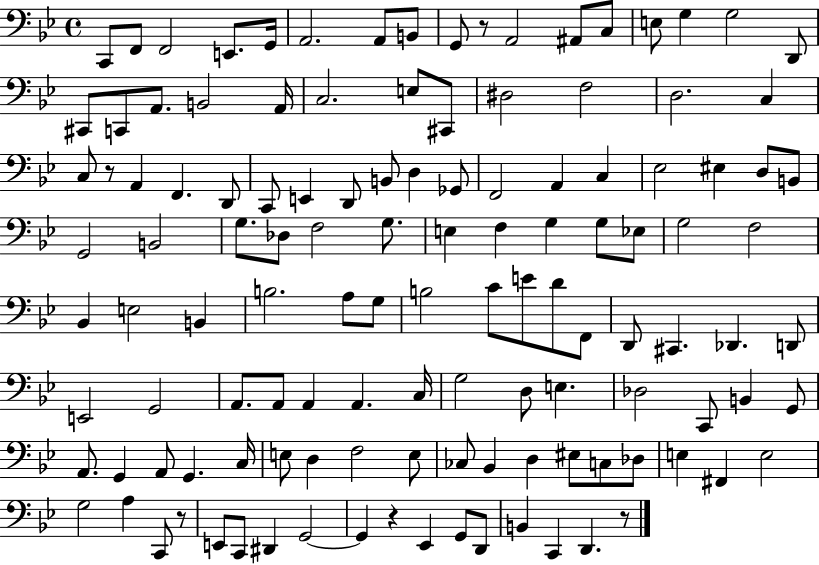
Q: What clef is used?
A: bass